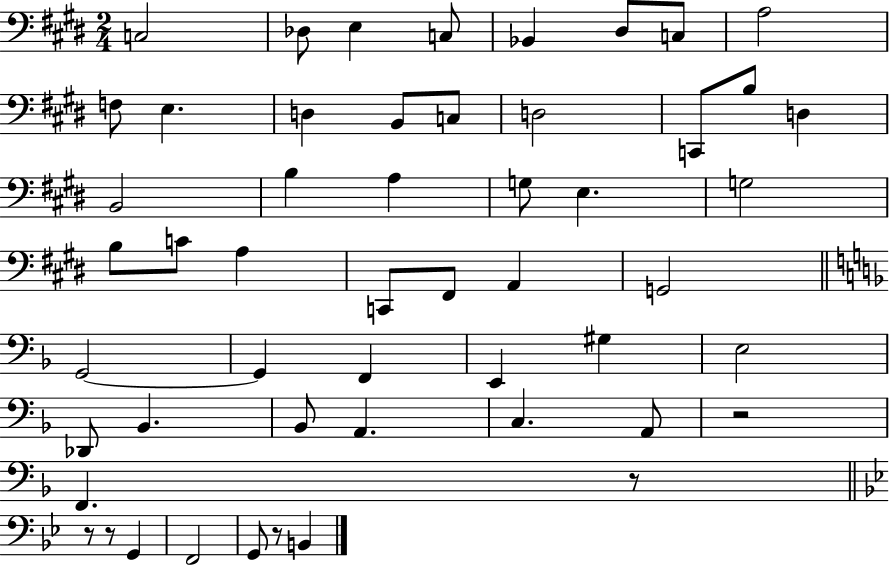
C3/h Db3/e E3/q C3/e Bb2/q D#3/e C3/e A3/h F3/e E3/q. D3/q B2/e C3/e D3/h C2/e B3/e D3/q B2/h B3/q A3/q G3/e E3/q. G3/h B3/e C4/e A3/q C2/e F#2/e A2/q G2/h G2/h G2/q F2/q E2/q G#3/q E3/h Db2/e Bb2/q. Bb2/e A2/q. C3/q. A2/e R/h F2/q. R/e R/e R/e G2/q F2/h G2/e R/e B2/q